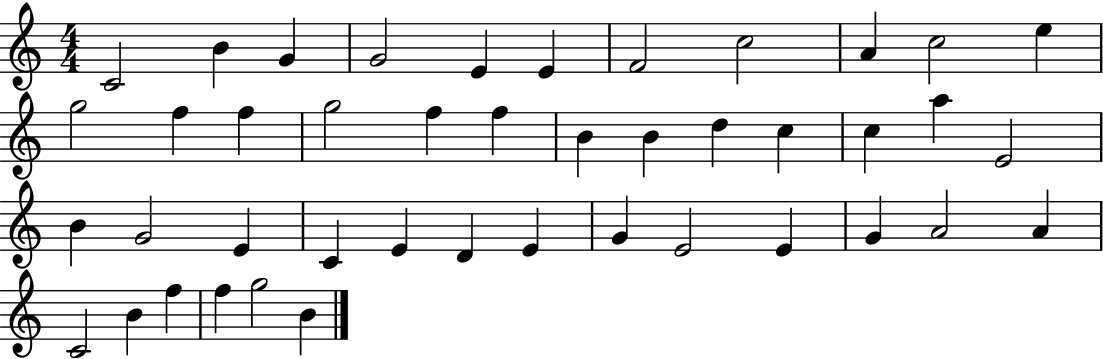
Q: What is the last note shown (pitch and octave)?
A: B4